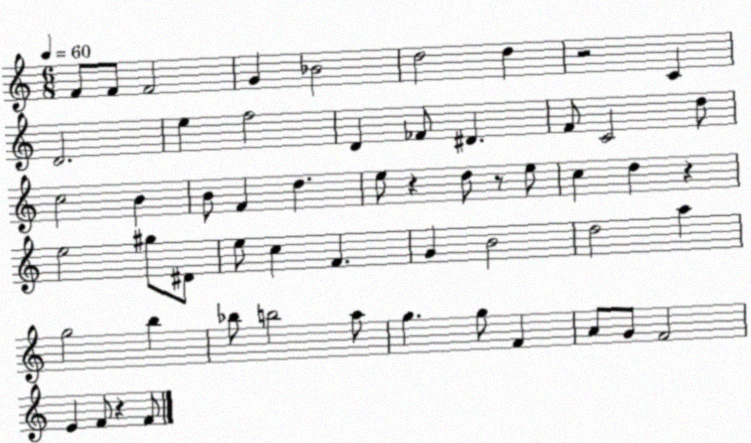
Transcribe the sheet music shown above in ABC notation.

X:1
T:
M:6/8
L:1/8
Q:1/4=60
K:C
F F F4 | G2 _B4 | d4 d2 | z4 C2 |
D6 | e2 f4 | D2 _F ^D3 | F C4 d |
c4 B2 | B F2 d3 | e z2 d z e | c2 d2 z2 |
e4 ^g ^D | e c2 F3 | G2 B4 | d4 a2 |
g4 b2 | _b =b4 a | g3 g F2 | A G F4 |
E2 F z2 F |]